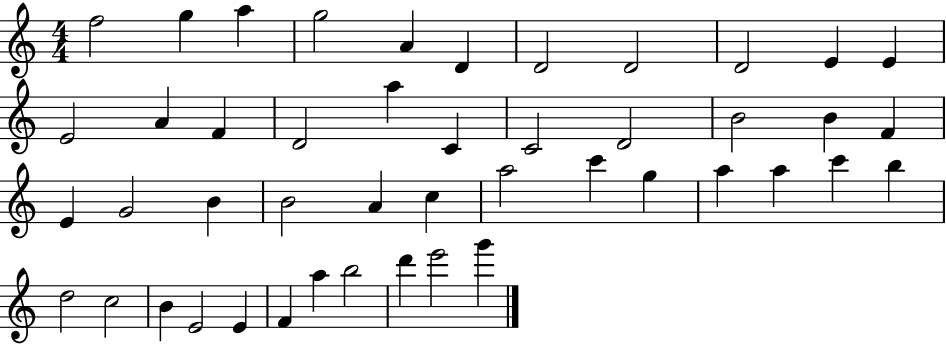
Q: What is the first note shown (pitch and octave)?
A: F5